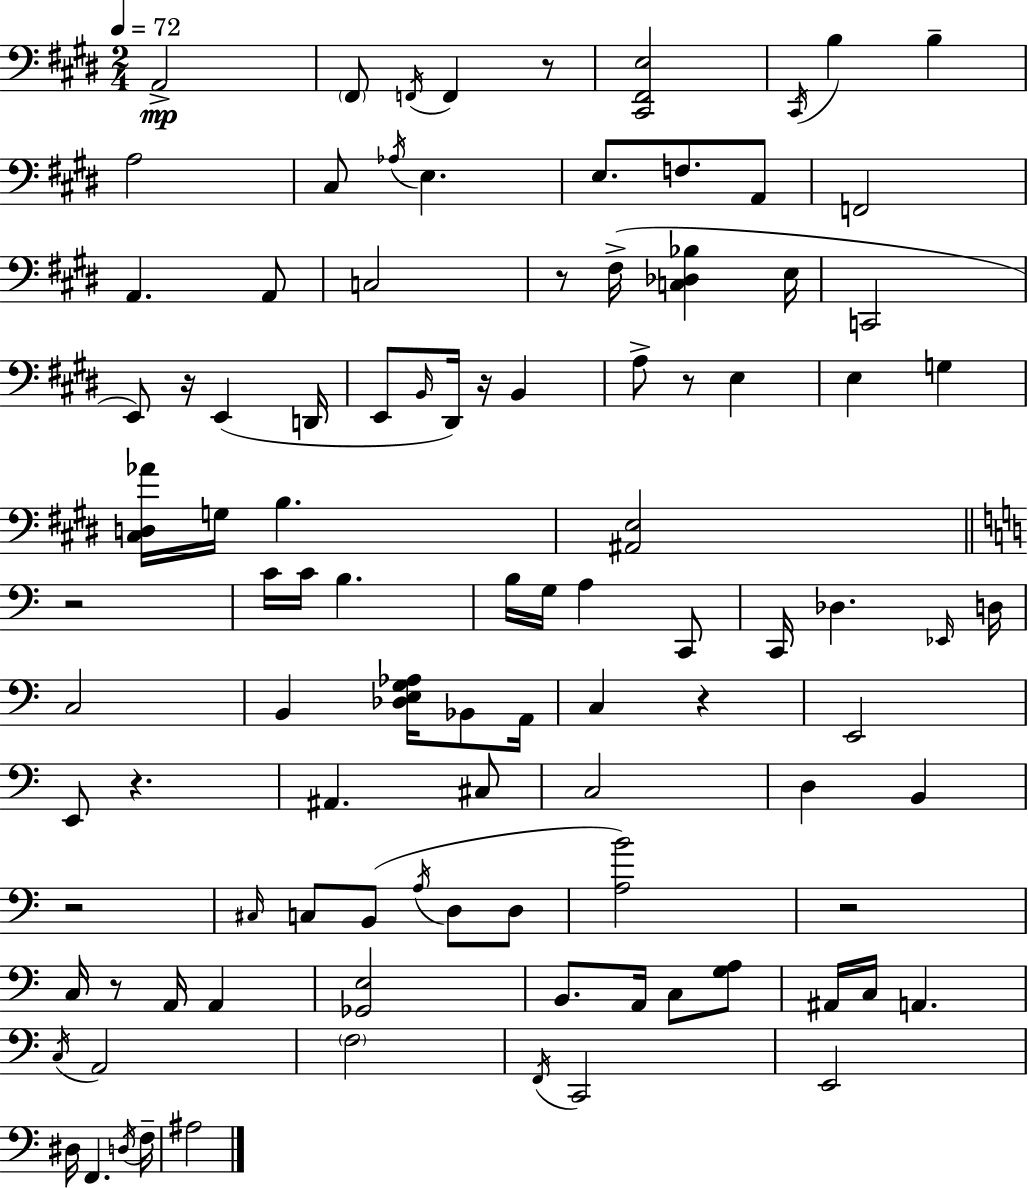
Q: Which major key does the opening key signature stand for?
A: E major